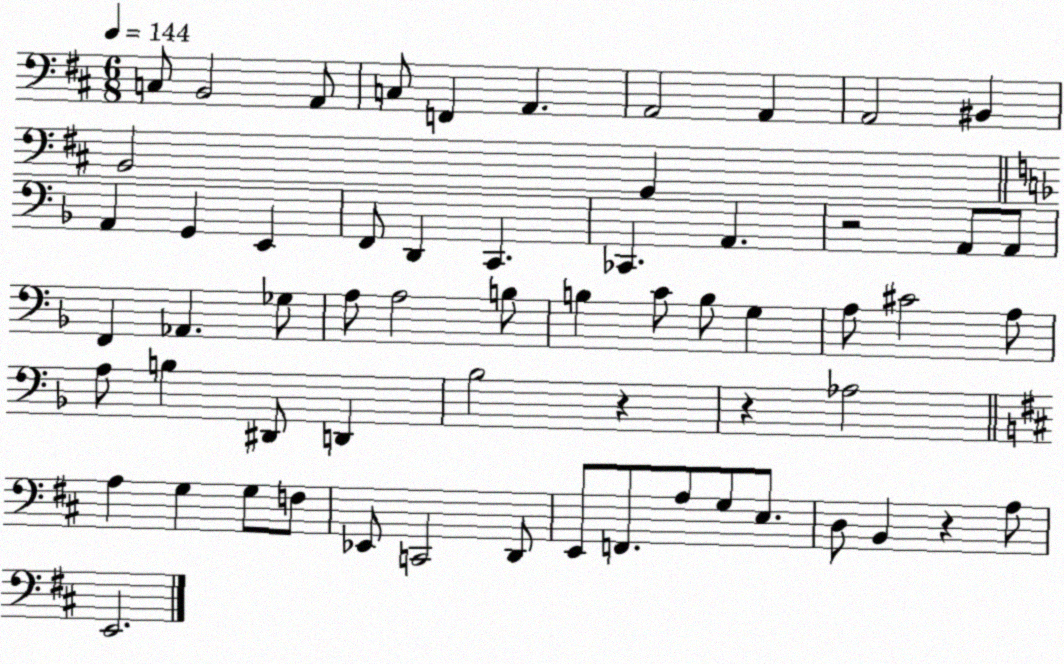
X:1
T:
M:6/8
L:1/8
Q:1/4=144
K:D clef=bass
=C, B,,4 A,, | =C, =F,,2 A,,3 | A,,4 A,,2 | A,,4 ^B,,2 |
B,,4 G,,2 ||
K:F clef=bass
A,,2 G,,2 E,,2 | F,, D,,2 C,,3 | _C,,3 A,,3 | z4 A,, A,, |
F,,2 _A,,3 _G, | A, A,4 =B, | =B,2 C =B, G,2 | A, ^C4 A, |
A, =B,2 ^D,, =D,,2 | B,4 z2 | z2 _A,4 ||
K:D clef=bass
A,2 G,2 G, =F, | _E,, =C,,4 D,, | E,, =F,,3/2 A, G, E,3/2 | D, B,,2 z2 A, |
E,,6 |]